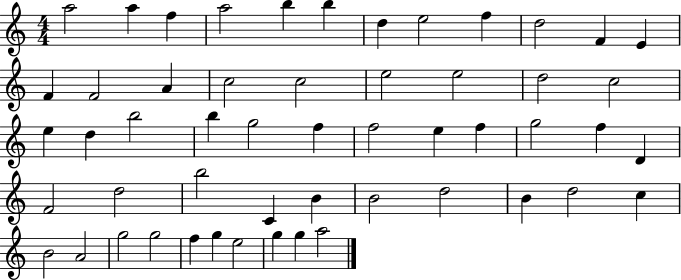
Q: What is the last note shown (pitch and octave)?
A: A5